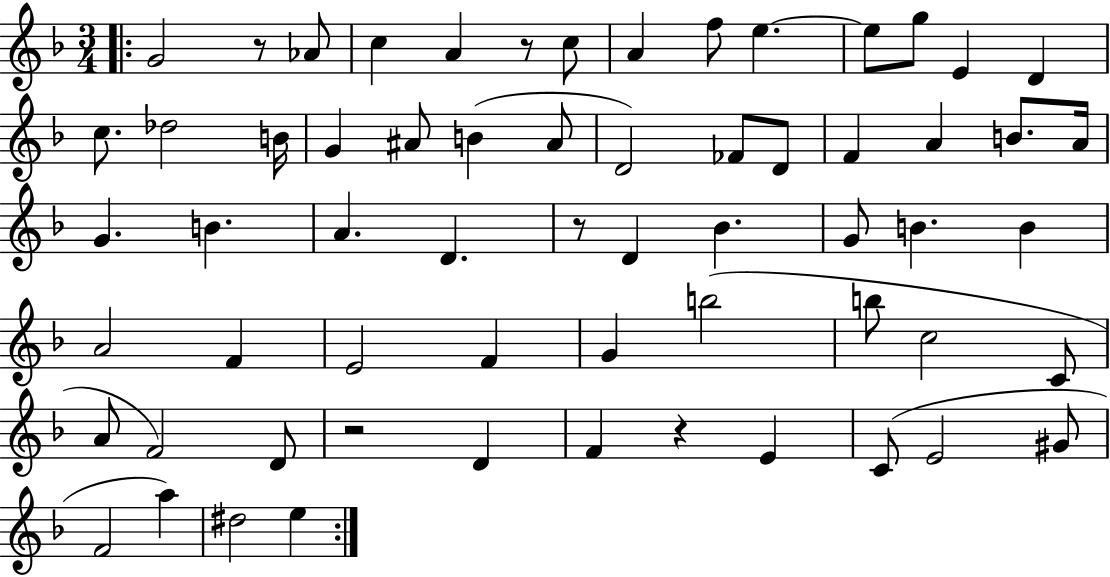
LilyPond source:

{
  \clef treble
  \numericTimeSignature
  \time 3/4
  \key f \major
  \repeat volta 2 { \bar ".|:" g'2 r8 aes'8 | c''4 a'4 r8 c''8 | a'4 f''8 e''4.~ | e''8 g''8 e'4 d'4 | \break c''8. des''2 b'16 | g'4 ais'8 b'4( ais'8 | d'2) fes'8 d'8 | f'4 a'4 b'8. a'16 | \break g'4. b'4. | a'4. d'4. | r8 d'4 bes'4. | g'8 b'4. b'4 | \break a'2 f'4 | e'2 f'4 | g'4 b''2( | b''8 c''2 c'8 | \break a'8 f'2) d'8 | r2 d'4 | f'4 r4 e'4 | c'8( e'2 gis'8 | \break f'2 a''4) | dis''2 e''4 | }
}